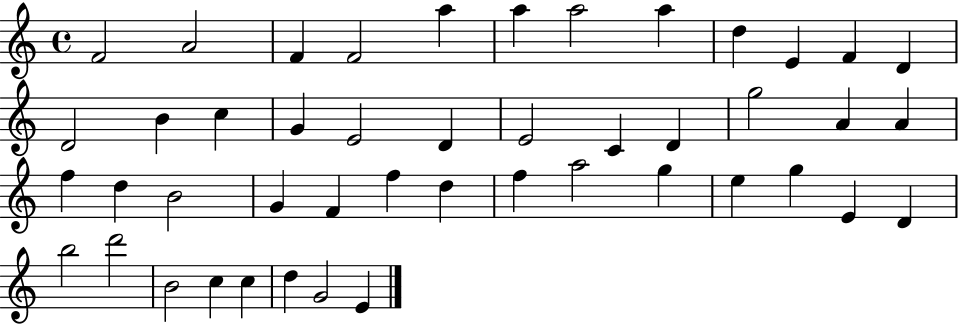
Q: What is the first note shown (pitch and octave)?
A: F4